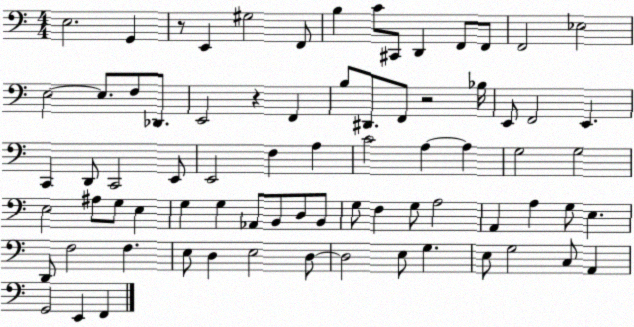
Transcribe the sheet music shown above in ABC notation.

X:1
T:
M:4/4
L:1/8
K:C clef=bass
E,6 G,,2 | z E,,2 ^G,4 F,, | B,2 C ^C,, D,,2 F,, F,, | F,,4 _E,4 |
E,4- E,3/2 F, _D,,3/2 | E,,4 z2 F,,2 | B, ^D,,3/2 F,, z4 _B,/2 | E,, F,,4 E,,3 |
C,,2 D,, C,,4 E,, | E,,4 F,2 A,2 | C4 A,2- A,2 | G,4 G,4 |
E,4 ^A, G, E,2 | G,2 G,2 _A,, B,, D, B,, | G, F,2 G, A,4 | A,,2 A,2 G, E,3 |
D,, F,4 F,3 | E, D,2 E,4 D,- | D,4 E, G,3 | E, G,4 C, A,,2 |
G,,4 E,,2 F,,2 |]